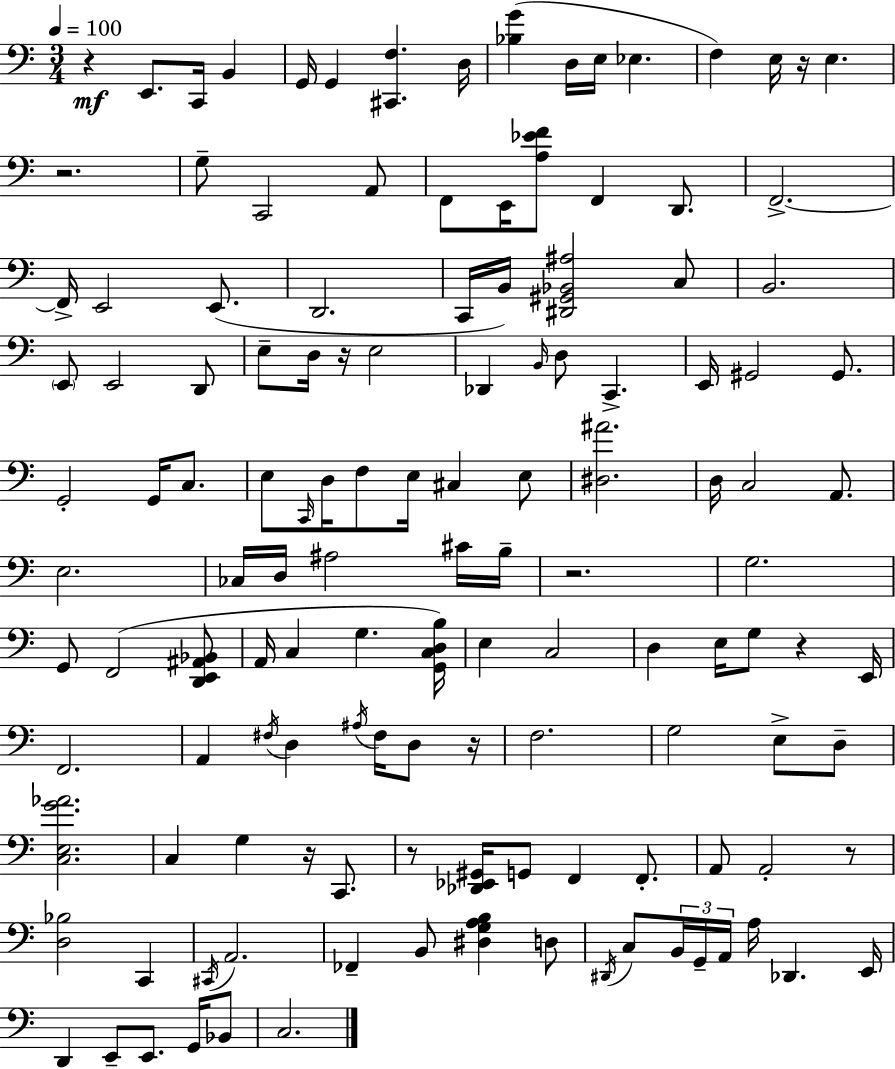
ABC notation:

X:1
T:
M:3/4
L:1/8
Q:1/4=100
K:Am clef=bass
!mf!z2 E,,3/2 C,,/2 B,,2 | G,,/2 G,,2 [^C,,F,]3 D,/2 | ([_B,G]2 D,/2 E,/2 _E,3 | F,2) E,/2 z/2 E,3 |
z6 | !tenuto!G, C,,4 A,, | F,, E,,/2 [A,_EF] F,,2 D,,3/2 | !accent!F,,6- |
!accent!F,,/2 E,,4 (E,,3/2 | D,,6 | C,,/2 B,,/2) [^D,,^G,,_B,,^A,]4 C, | B,,6 |
E,, E,,4 D,, | !tenuto!E, D,/2 z/2 E,4 | _D,,2 {B,,/2} =D, !accent!C,,3 | E,,/2 ^G,,4 ^G,,3/2 |
.G,,4 G,,/2 C,3/2 | E, {C,,/2} D,/2 F, E,/2 ^C,2 E, | [^D,^A]6 | D,/2 C,4 A,,3/2 |
E,6 | _C,/2 D,/2 ^A,4 ^C/2 !tenuto!B,/2 | z6 | G,6 |
G,, (F,,4 [D,,E,,^A,,_B,,] | A,,/2 C,2 G,3 [G,,C,D,B,]/2) | E,2 C,4 | D,2 E,/2 G, z2 E,,/2 |
F,,6 | A,,2 {/^F,/2} D,2 {/^A,/2} ^F,/2 D, z/2 | F,6 | G,4 !accent!E, !tenuto!D, |
[C,E,G_A]6 | C,2 G,2 z/2 C,,3/2 | z [_D,,_E,,^G,,]/2 =G,, F,,2 .F,,3/2 | A,, .A,,4 z |
[D,_B,]4 C,,2 | {/^C,,/2} A,,6 | !tenuto!_F,,2 B,, [^D,G,A,B,]2 =D, | {/^D,,/2} C, (3B,,/2 !tenuto!G,,/2 A,,/2 A,/2 _D,,3 E,,/2 |
D,,2 !tenuto!E,, E,,3/2 G,,/2 _B,, | C,6 |]